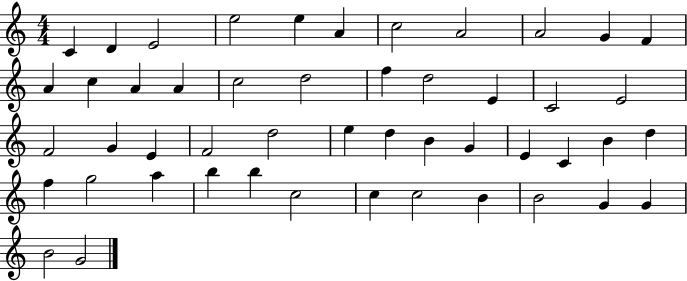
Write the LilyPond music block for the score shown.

{
  \clef treble
  \numericTimeSignature
  \time 4/4
  \key c \major
  c'4 d'4 e'2 | e''2 e''4 a'4 | c''2 a'2 | a'2 g'4 f'4 | \break a'4 c''4 a'4 a'4 | c''2 d''2 | f''4 d''2 e'4 | c'2 e'2 | \break f'2 g'4 e'4 | f'2 d''2 | e''4 d''4 b'4 g'4 | e'4 c'4 b'4 d''4 | \break f''4 g''2 a''4 | b''4 b''4 c''2 | c''4 c''2 b'4 | b'2 g'4 g'4 | \break b'2 g'2 | \bar "|."
}